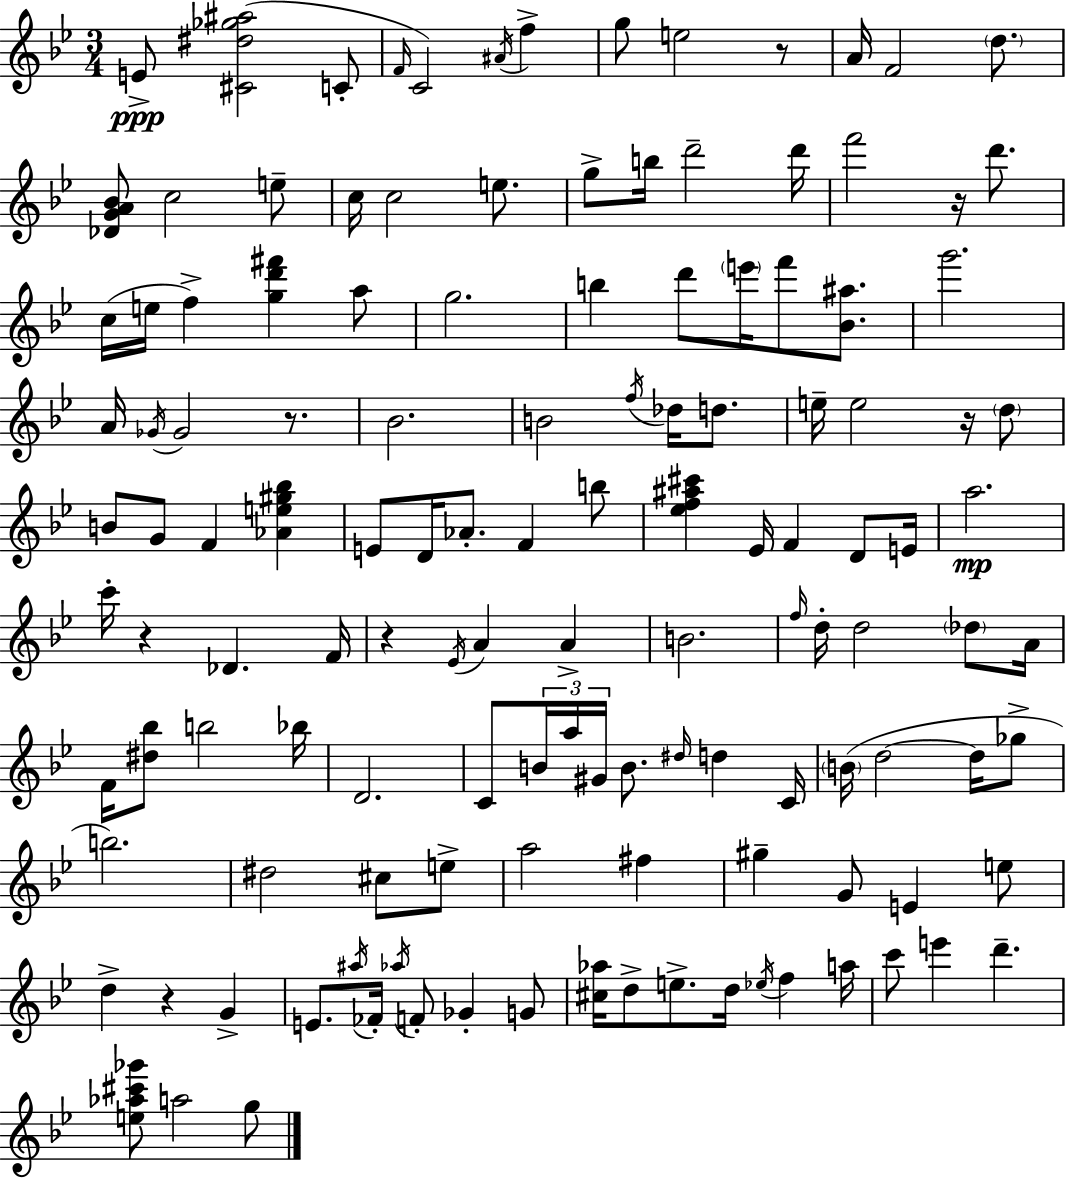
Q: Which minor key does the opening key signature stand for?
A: G minor